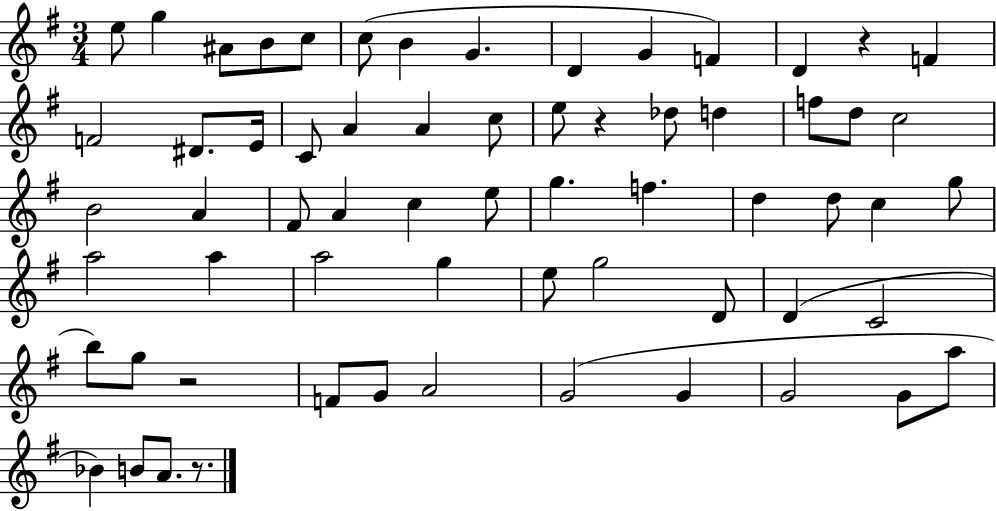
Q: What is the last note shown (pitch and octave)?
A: A4